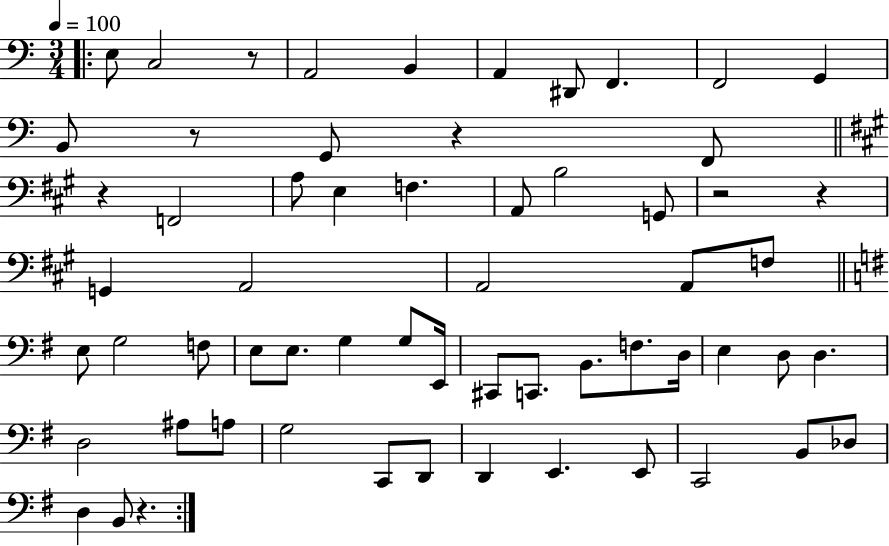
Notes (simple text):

E3/e C3/h R/e A2/h B2/q A2/q D#2/e F2/q. F2/h G2/q B2/e R/e G2/e R/q F2/e R/q F2/h A3/e E3/q F3/q. A2/e B3/h G2/e R/h R/q G2/q A2/h A2/h A2/e F3/e E3/e G3/h F3/e E3/e E3/e. G3/q G3/e E2/s C#2/e C2/e. B2/e. F3/e. D3/s E3/q D3/e D3/q. D3/h A#3/e A3/e G3/h C2/e D2/e D2/q E2/q. E2/e C2/h B2/e Db3/e D3/q B2/e R/q.